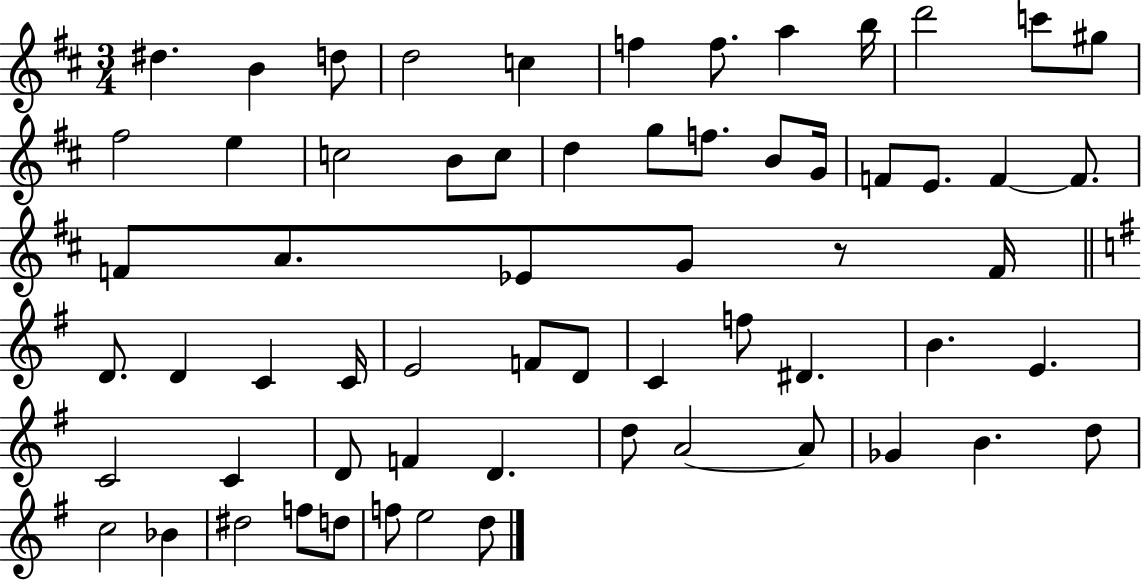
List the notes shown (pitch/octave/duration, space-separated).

D#5/q. B4/q D5/e D5/h C5/q F5/q F5/e. A5/q B5/s D6/h C6/e G#5/e F#5/h E5/q C5/h B4/e C5/e D5/q G5/e F5/e. B4/e G4/s F4/e E4/e. F4/q F4/e. F4/e A4/e. Eb4/e G4/e R/e F4/s D4/e. D4/q C4/q C4/s E4/h F4/e D4/e C4/q F5/e D#4/q. B4/q. E4/q. C4/h C4/q D4/e F4/q D4/q. D5/e A4/h A4/e Gb4/q B4/q. D5/e C5/h Bb4/q D#5/h F5/e D5/e F5/e E5/h D5/e